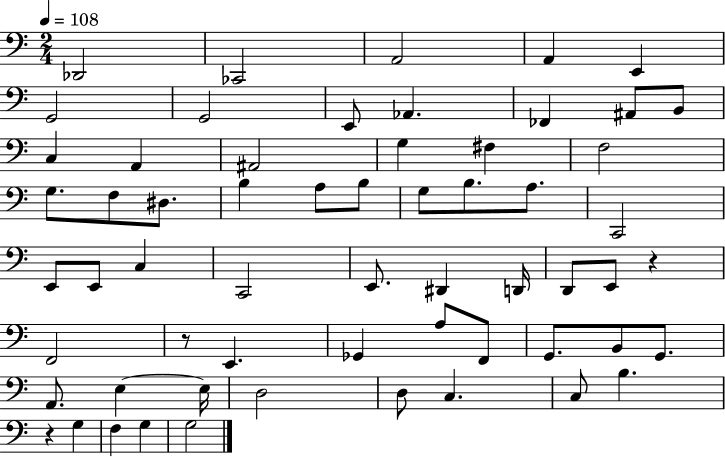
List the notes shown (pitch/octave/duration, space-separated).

Db2/h Cb2/h A2/h A2/q E2/q G2/h G2/h E2/e Ab2/q. Fb2/q A#2/e B2/e C3/q A2/q A#2/h G3/q F#3/q F3/h G3/e. F3/e D#3/e. B3/q A3/e B3/e G3/e B3/e. A3/e. C2/h E2/e E2/e C3/q C2/h E2/e. D#2/q D2/s D2/e E2/e R/q F2/h R/e E2/q. Gb2/q A3/e F2/e G2/e. B2/e G2/e. A2/e. E3/q E3/s D3/h D3/e C3/q. C3/e B3/q. R/q G3/q F3/q G3/q G3/h